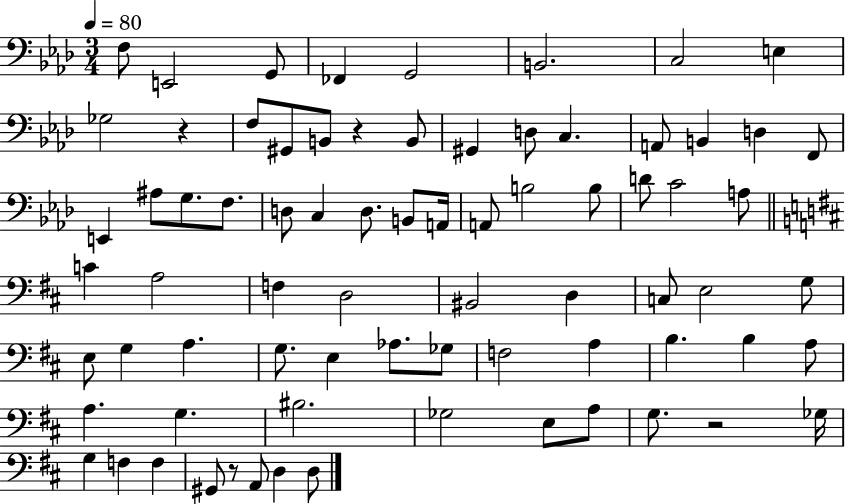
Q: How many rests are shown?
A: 4